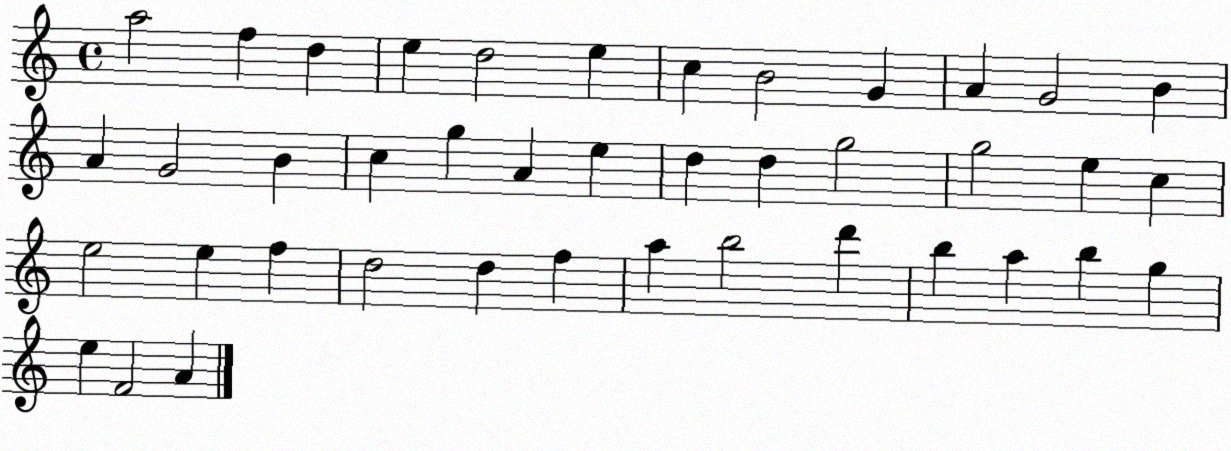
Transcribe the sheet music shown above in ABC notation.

X:1
T:
M:C
L:1/8
K:C
a4 f2 d2 | e2 d4 e2 | c2 B4 G2 | A2 G4 B2 |
A2 G4 B2 | c2 g2 A2 e2 | d2 d2 g4 | g4 e2 c2 |
e4 e2 f2 | d4 d2 f2 | a2 b4 d'2 | b2 a2 b2 g2 |
e2 F4 A2 |]